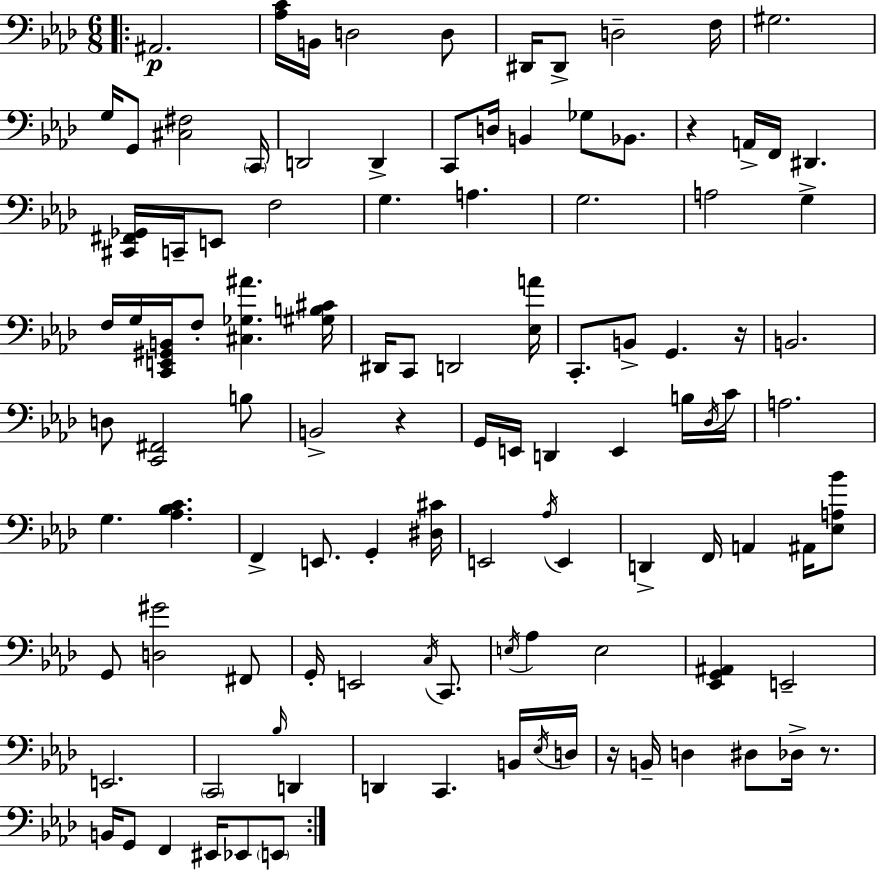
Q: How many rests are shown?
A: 5